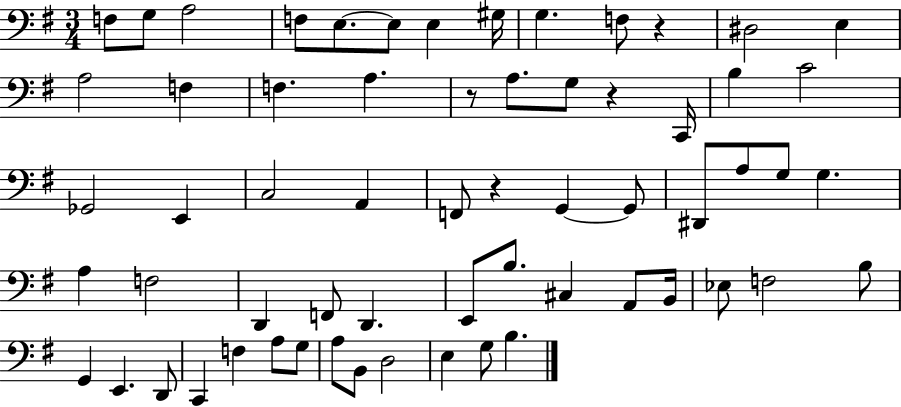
{
  \clef bass
  \numericTimeSignature
  \time 3/4
  \key g \major
  f8 g8 a2 | f8 e8.~ e8 e4 gis16 | g4. f8 r4 | dis2 e4 | \break a2 f4 | f4. a4. | r8 a8. g8 r4 c,16 | b4 c'2 | \break ges,2 e,4 | c2 a,4 | f,8 r4 g,4~ g,8 | dis,8 a8 g8 g4. | \break a4 f2 | d,4 f,8 d,4. | e,8 b8. cis4 a,8 b,16 | ees8 f2 b8 | \break g,4 e,4. d,8 | c,4 f4 a8 g8 | a8 b,8 d2 | e4 g8 b4. | \break \bar "|."
}